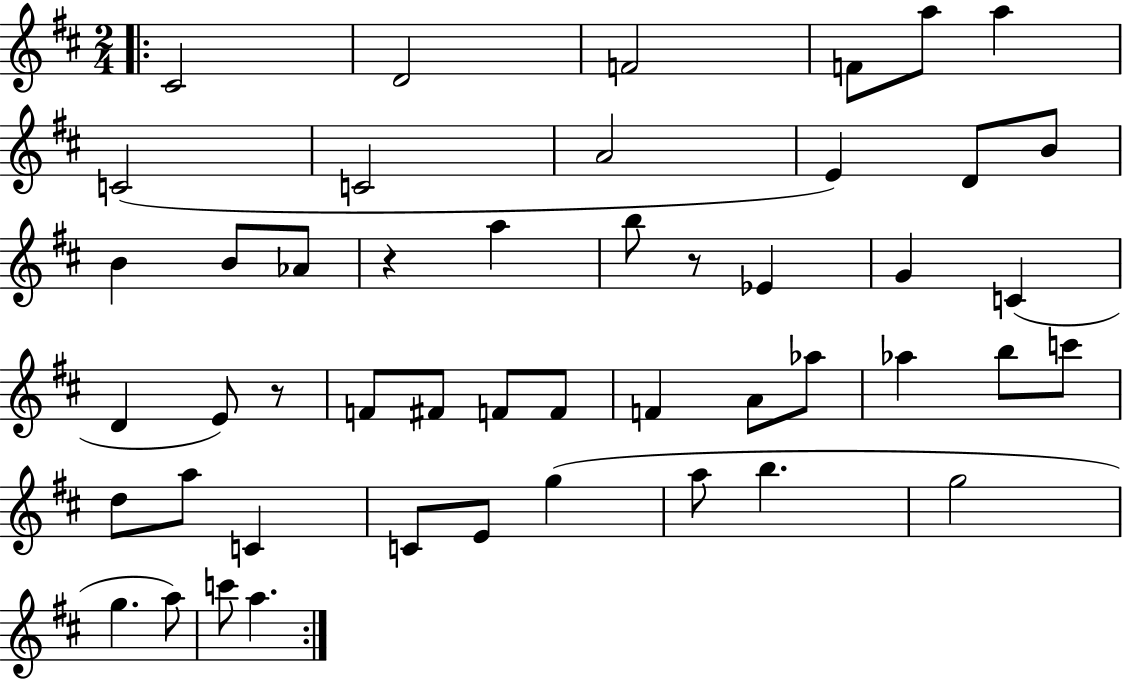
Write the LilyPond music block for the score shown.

{
  \clef treble
  \numericTimeSignature
  \time 2/4
  \key d \major
  \repeat volta 2 { \bar ".|:" cis'2 | d'2 | f'2 | f'8 a''8 a''4 | \break c'2( | c'2 | a'2 | e'4) d'8 b'8 | \break b'4 b'8 aes'8 | r4 a''4 | b''8 r8 ees'4 | g'4 c'4( | \break d'4 e'8) r8 | f'8 fis'8 f'8 f'8 | f'4 a'8 aes''8 | aes''4 b''8 c'''8 | \break d''8 a''8 c'4 | c'8 e'8 g''4( | a''8 b''4. | g''2 | \break g''4. a''8) | c'''8 a''4. | }
}